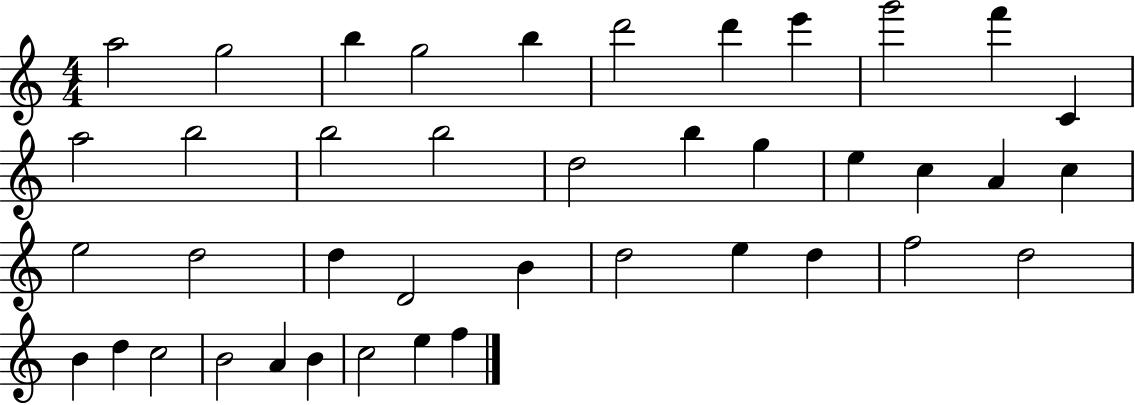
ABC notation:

X:1
T:
M:4/4
L:1/8
K:C
a4 g4 | b2 g4 b2 | d'4 d'2 e'2 | g'4 f'2 C2 |
a4 b4 | b4 b4 | d4 b2 g2 | e2 c2 A2 c2 |
e4 d4 | d2 D4 B2 | d4 e2 d2 | f4 d4 |
B2 d2 c4 | B4 A2 B2 | c4 e2 f2 |]